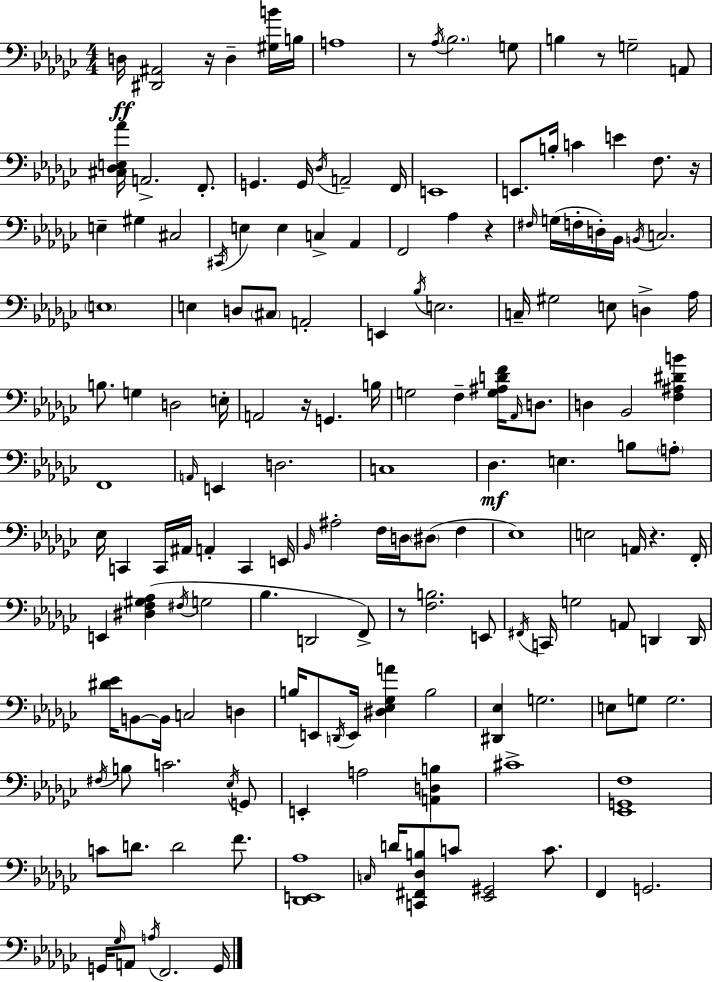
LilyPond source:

{
  \clef bass
  \numericTimeSignature
  \time 4/4
  \key ees \minor
  d16\ff <dis, ais,>2 r16 d4-- <gis b'>16 b16 | a1 | r8 \acciaccatura { aes16 } \parenthesize bes2. g8 | b4 r8 g2-- a,8 | \break <cis des e aes'>16 a,2.-> f,8.-. | g,4. g,16 \acciaccatura { des16 } a,2-- f,16 | e,1 | e,8. b16-. c'4 e'4 f8. r16 | \break e4-- gis4 cis2 | \acciaccatura { cis,16 } e4 e4 c4-> aes,4 | f,2 aes4 r4 | \grace { fis16 }( g16 f16-. d16-.) bes,16 \acciaccatura { b,16 } c2. | \break \parenthesize e1 | e4 d8 \parenthesize cis8 a,2-. | e,4 \acciaccatura { bes16 } e2. | c16-- gis2 e8 d4-> aes16 | \break b8. g4 d2 e16-. | a,2 r16 g,4. b16 | g2 f4-- <g ais d' f'>16 \grace { aes,16 } d8. | d4 bes,2 <f ais dis' b'>4 | \break f,1 | \grace { a,16 } e,4 d2. | c1 | des4.\mf e4. b8 \parenthesize a8-. | \break ees16 c,4 c,16 ais,16 a,4-. c,4 e,16 | \grace { bes,16 } ais2-. f16 d16 \parenthesize dis8( f4 | ees1) | e2 a,16 r4. f,16-. | \break e,4 <dis f gis aes>4( \acciaccatura { fis16 } g2 | bes4. d,2 f,8->) | r8 <f b>2. e,8 | \acciaccatura { fis,16 } c,16 g2 a,8 d,4 d,16 | \break <dis' ees'>16 b,8~ b,16 c2 d4 | b16 e,8 \acciaccatura { d,16 } e,16 <dis ees ges a'>4 b2 | <dis, ees>4 g2. | e8 g8 g2. | \break \acciaccatura { fis16 } b8 c'2. \acciaccatura { ees16 } g,8 | e,4-. a2 <a, d b>4 | cis'1-> | <ees, g, f>1 | \break c'8 d'8. d'2 f'8. | <des, e, aes>1 | \grace { c16 } d'16 <c, fis, des b>8 c'8 <ees, gis,>2 c'8. | f,4 g,2. | \break g,16 \grace { ges16 } a,8 \acciaccatura { a16 } f,2. g,16 | \bar "|."
}